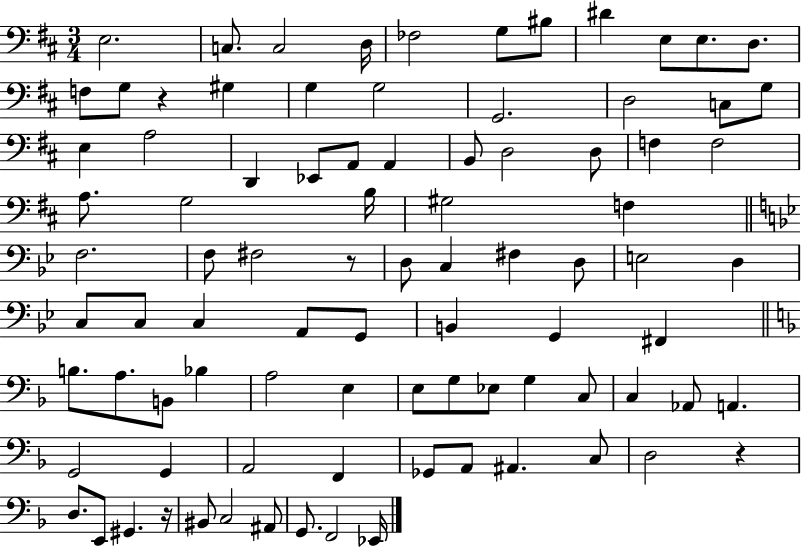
{
  \clef bass
  \numericTimeSignature
  \time 3/4
  \key d \major
  e2. | c8. c2 d16 | fes2 g8 bis8 | dis'4 e8 e8. d8. | \break f8 g8 r4 gis4 | g4 g2 | g,2. | d2 c8 g8 | \break e4 a2 | d,4 ees,8 a,8 a,4 | b,8 d2 d8 | f4 f2 | \break a8. g2 b16 | gis2 f4 | \bar "||" \break \key g \minor f2. | f8 fis2 r8 | d8 c4 fis4 d8 | e2 d4 | \break c8 c8 c4 a,8 g,8 | b,4 g,4 fis,4 | \bar "||" \break \key f \major b8. a8. b,8 bes4 | a2 e4 | e8 g8 ees8 g4 c8 | c4 aes,8 a,4. | \break g,2 g,4 | a,2 f,4 | ges,8 a,8 ais,4. c8 | d2 r4 | \break d8. e,8 gis,4. r16 | bis,8 c2 ais,8 | g,8. f,2 ees,16 | \bar "|."
}